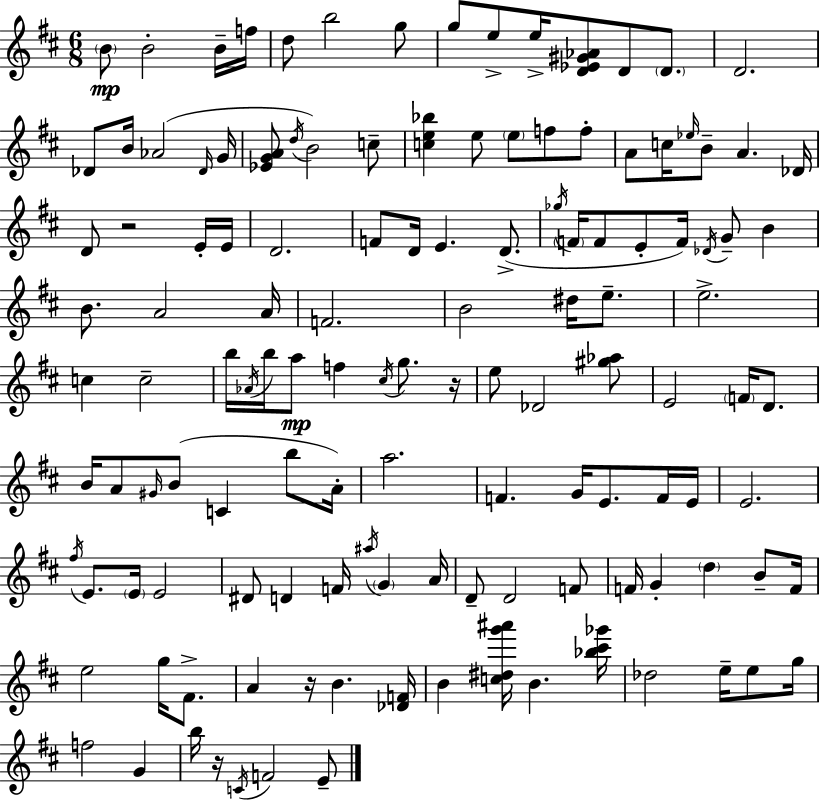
{
  \clef treble
  \numericTimeSignature
  \time 6/8
  \key d \major
  \parenthesize b'8\mp b'2-. b'16-- f''16 | d''8 b''2 g''8 | g''8 e''8-> e''16-> <d' ees' gis' aes'>8 d'8 \parenthesize d'8. | d'2. | \break des'8 b'16 aes'2( \grace { des'16 } g'16 | <ees' g' a'>8 \acciaccatura { d''16 } b'2) c''8-- | <c'' e'' bes''>4 e''8 \parenthesize e''8 f''8 f''8-. | a'8 c''16 \grace { ees''16 } b'8-- a'4. des'16 | \break d'8 r2 e'16-. e'16 | d'2. | f'8 d'16 e'4. d'8.->( | \acciaccatura { ges''16 } \parenthesize f'16 f'8 e'8-. f'16) \acciaccatura { des'16 } g'8-- b'4 | \break b'8. a'2 a'16 | f'2. | b'2 dis''16 e''8.-- | e''2.-> | \break c''4 c''2-- | b''16 \acciaccatura { aes'16 } b''16 a''8\mp f''4 \acciaccatura { cis''16 } g''8. r16 | e''8 des'2 <gis'' aes''>8 | e'2 \parenthesize f'16 d'8. | \break b'16 a'8 \grace { gis'16 } b'8( c'4 b''8 a'16-.) | a''2. | f'4. g'16 e'8. f'16 e'16 | e'2. | \break \acciaccatura { fis''16 } e'8. \parenthesize e'16 e'2 | dis'8 d'4 f'16 \acciaccatura { ais''16 } \parenthesize g'4 a'16 | d'8-- d'2 f'8 | f'16 g'4-. \parenthesize d''4 b'8-- f'16 | \break e''2 g''16 fis'8.-> | a'4 r16 b'4. <des' f'>16 | b'4 <c'' dis'' g''' ais'''>16 b'4. <bes'' cis''' ges'''>16 | des''2 e''16-- e''8 g''16 | \break f''2 g'4 | b''16 r16 \acciaccatura { c'16 } f'2 e'8-- | \bar "|."
}